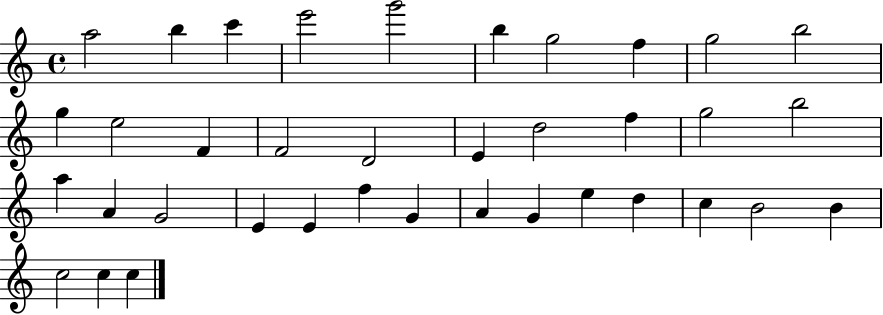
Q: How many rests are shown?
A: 0